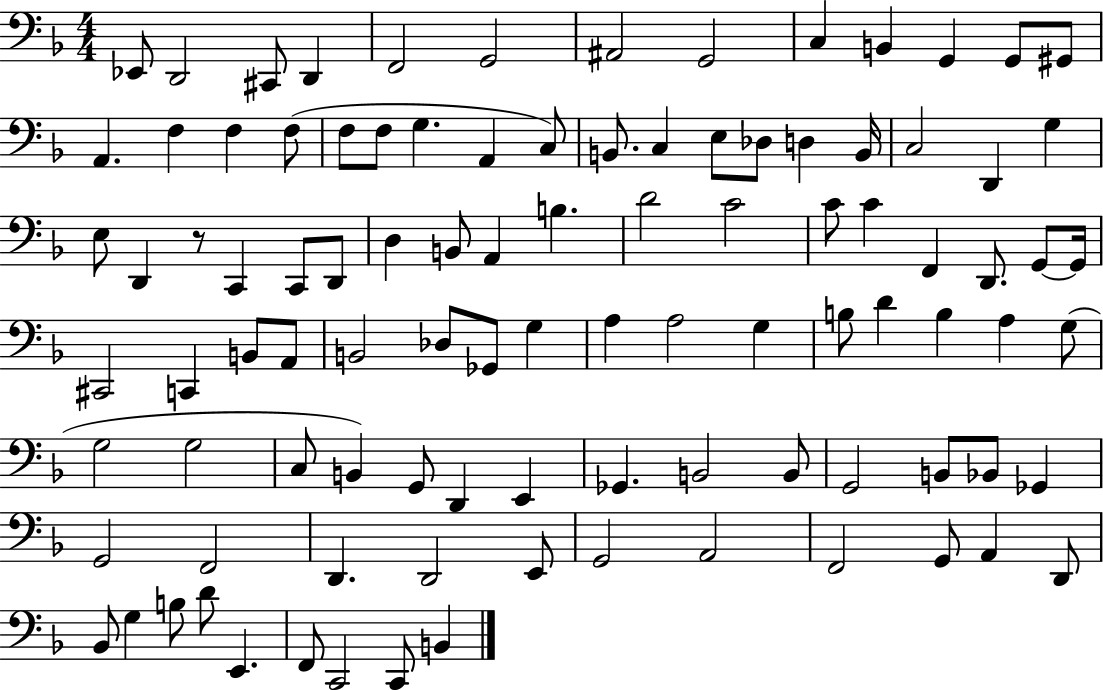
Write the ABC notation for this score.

X:1
T:
M:4/4
L:1/8
K:F clef=bass
_E,, D,,4 ^C,, D,,2 | F,,4 G,,4 | ^A,,4 G,,4 | C,2 =B,,2 G,,2 G,, ^G,, |
A,,3 F,2 F,2 (F, | F, F, G,3 A,,2 C,) | =B,,3/2 C,2 E, _D, =D,2 =B,,/2 | C,4 D,,2 G,2 |
E, D,,2 z C,,2 C,, D,, | D,2 =B,, A,,2 =B,3 | D4 C4 | C C2 F,,2 D,,3/2 G,,- G,,/2 |
^C,,4 =C,,2 =B,, A,, | =B,,4 _D, _G,, =G,2 | A,2 A,4 G,2 | =B, D2 =B,2 A,2 (G, |
G,4 G,4 | C, =B,,2) G,, D,,2 E,,2 | _G,,3 =B,,4 =B,, | G,,4 =B,, _B,, _G,,2 |
G,,4 F,,4 | D,,3 D,,4 E,, | G,,4 A,,4 | F,,4 G,, A,,2 D,, |
B,, G,2 =B, D E,,3 | F,, C,,4 C,, =B,,2 |]